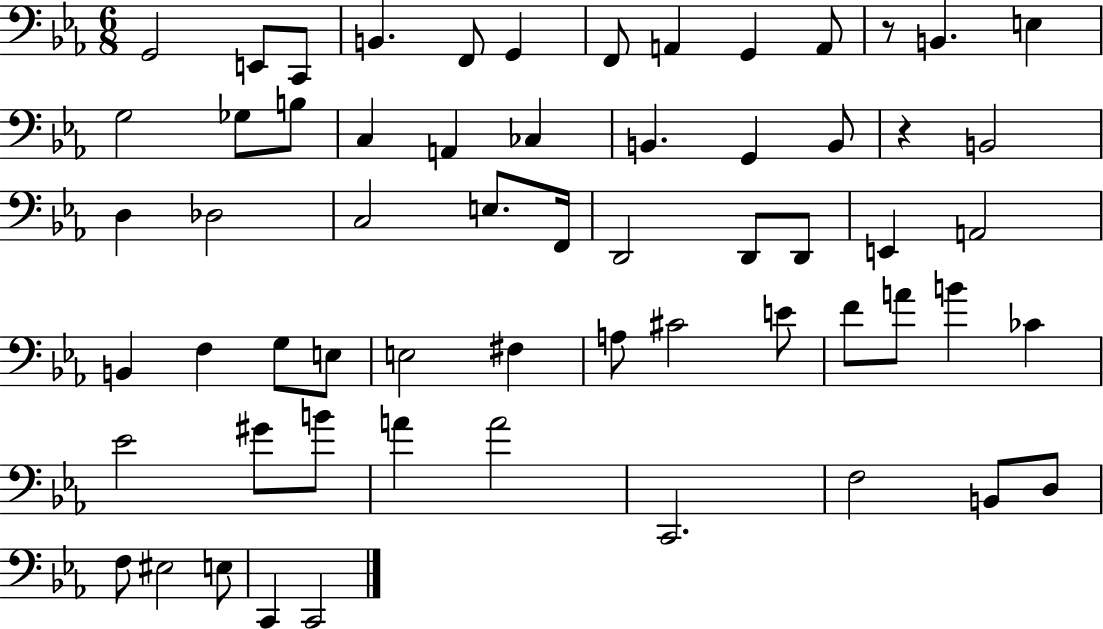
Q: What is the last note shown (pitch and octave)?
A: C2